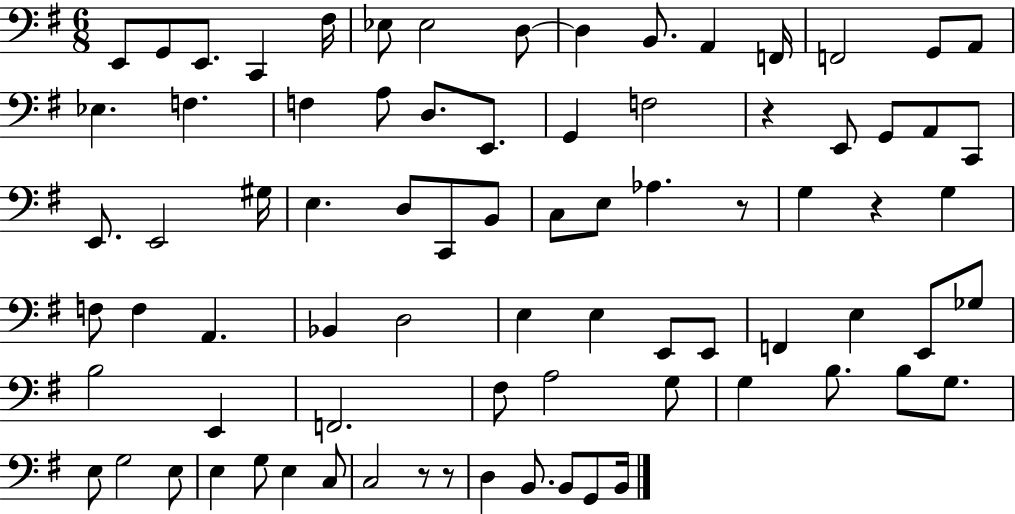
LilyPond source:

{
  \clef bass
  \numericTimeSignature
  \time 6/8
  \key g \major
  e,8 g,8 e,8. c,4 fis16 | ees8 ees2 d8~ | d4 b,8. a,4 f,16 | f,2 g,8 a,8 | \break ees4. f4. | f4 a8 d8. e,8. | g,4 f2 | r4 e,8 g,8 a,8 c,8 | \break e,8. e,2 gis16 | e4. d8 c,8 b,8 | c8 e8 aes4. r8 | g4 r4 g4 | \break f8 f4 a,4. | bes,4 d2 | e4 e4 e,8 e,8 | f,4 e4 e,8 ges8 | \break b2 e,4 | f,2. | fis8 a2 g8 | g4 b8. b8 g8. | \break e8 g2 e8 | e4 g8 e4 c8 | c2 r8 r8 | d4 b,8. b,8 g,8 b,16 | \break \bar "|."
}